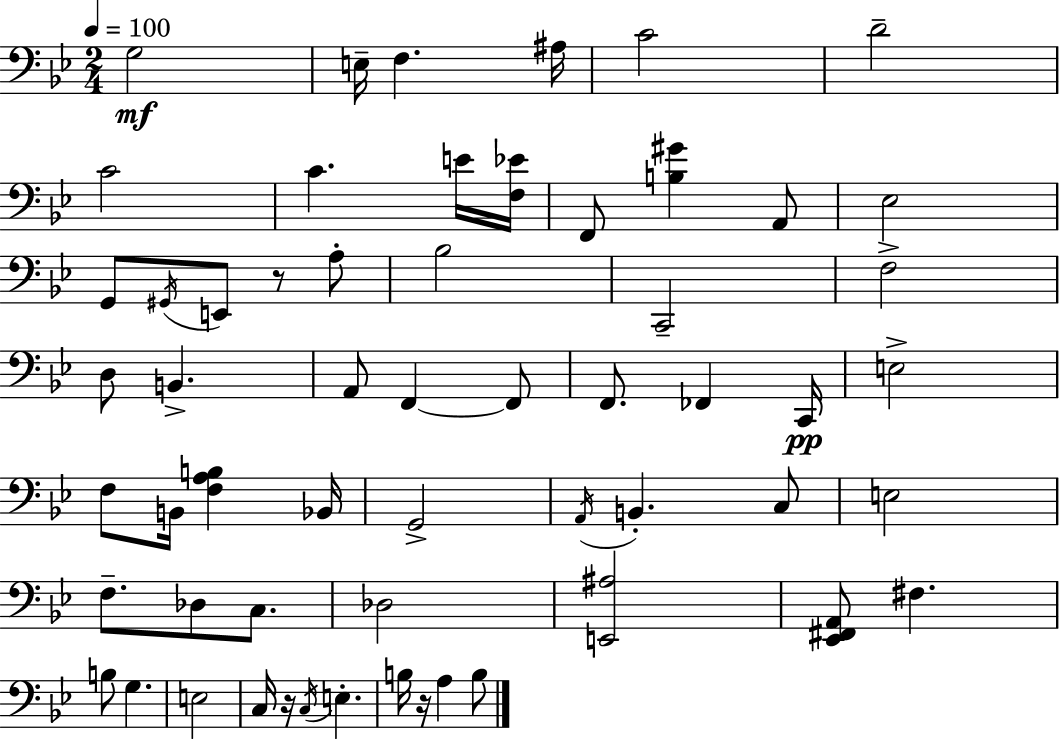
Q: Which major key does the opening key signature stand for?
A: Bb major